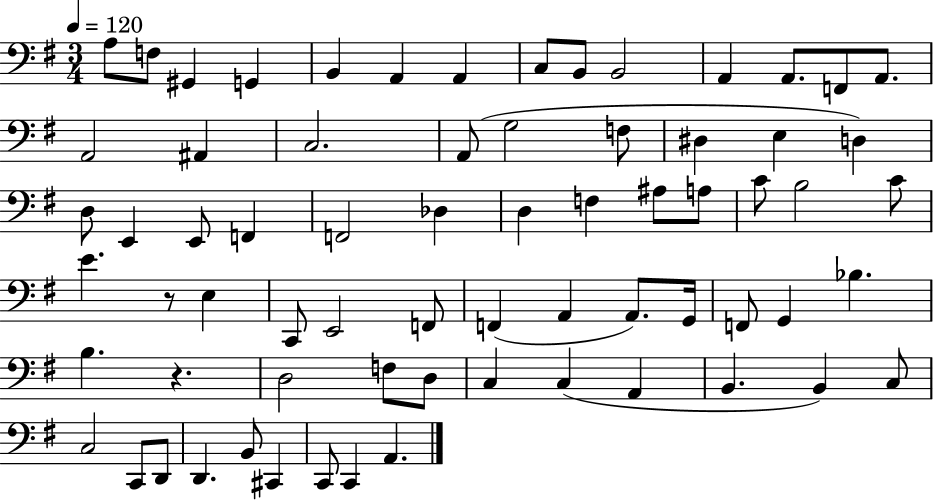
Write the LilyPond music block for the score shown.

{
  \clef bass
  \numericTimeSignature
  \time 3/4
  \key g \major
  \tempo 4 = 120
  a8 f8 gis,4 g,4 | b,4 a,4 a,4 | c8 b,8 b,2 | a,4 a,8. f,8 a,8. | \break a,2 ais,4 | c2. | a,8( g2 f8 | dis4 e4 d4) | \break d8 e,4 e,8 f,4 | f,2 des4 | d4 f4 ais8 a8 | c'8 b2 c'8 | \break e'4. r8 e4 | c,8 e,2 f,8 | f,4( a,4 a,8.) g,16 | f,8 g,4 bes4. | \break b4. r4. | d2 f8 d8 | c4 c4( a,4 | b,4. b,4) c8 | \break c2 c,8 d,8 | d,4. b,8 cis,4 | c,8 c,4 a,4. | \bar "|."
}